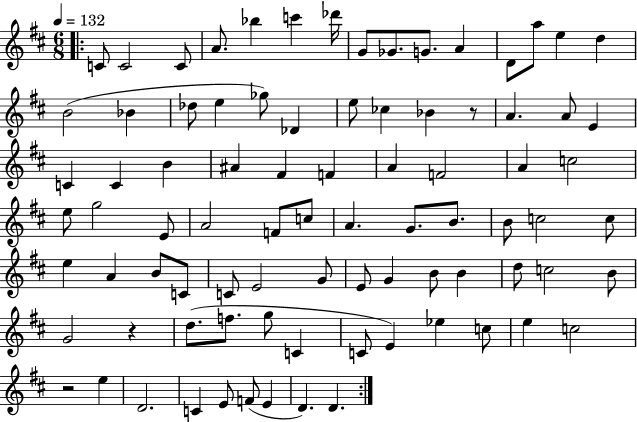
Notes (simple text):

C4/e C4/h C4/e A4/e. Bb5/q C6/q Db6/s G4/e Gb4/e. G4/e. A4/q D4/e A5/e E5/q D5/q B4/h Bb4/q Db5/e E5/q Gb5/e Db4/q E5/e Cb5/q Bb4/q R/e A4/q. A4/e E4/q C4/q C4/q B4/q A#4/q F#4/q F4/q A4/q F4/h A4/q C5/h E5/e G5/h E4/e A4/h F4/e C5/e A4/q. G4/e. B4/e. B4/e C5/h C5/e E5/q A4/q B4/e C4/e C4/e E4/h G4/e E4/e G4/q B4/e B4/q D5/e C5/h B4/e G4/h R/q D5/e. F5/e. G5/e C4/q C4/e E4/q Eb5/q C5/e E5/q C5/h R/h E5/q D4/h. C4/q E4/e F4/e E4/q D4/q. D4/q.